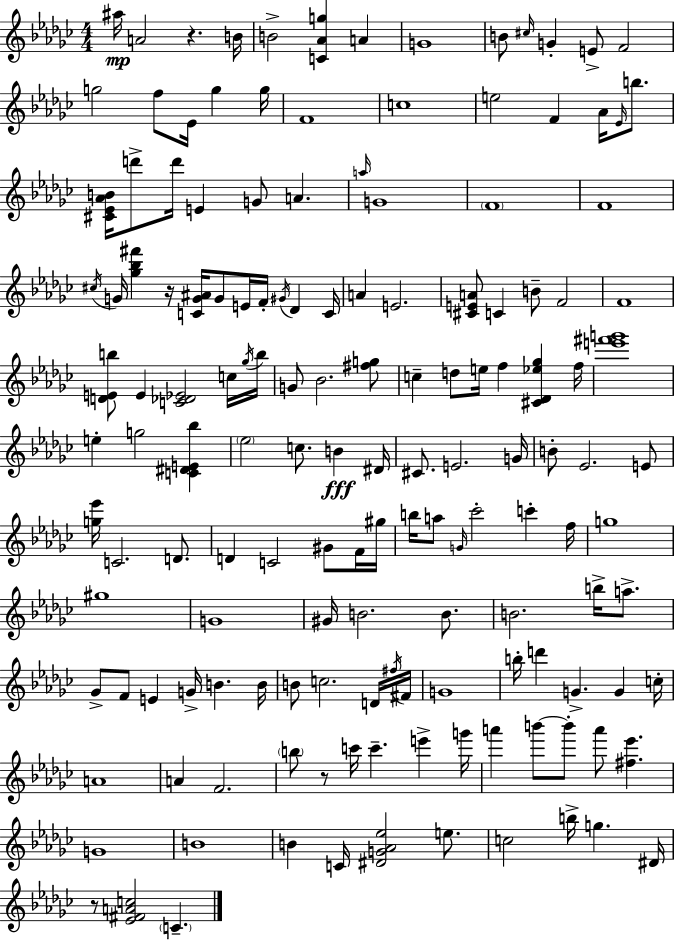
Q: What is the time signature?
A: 4/4